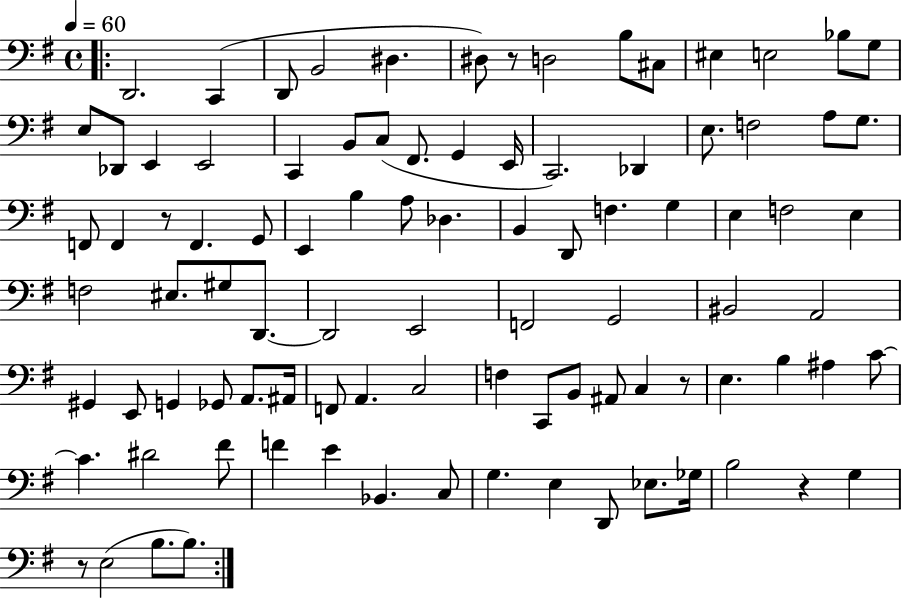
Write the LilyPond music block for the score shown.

{
  \clef bass
  \time 4/4
  \defaultTimeSignature
  \key g \major
  \tempo 4 = 60
  \repeat volta 2 { \bar ".|:" d,2. c,4( | d,8 b,2 dis4. | dis8) r8 d2 b8 cis8 | eis4 e2 bes8 g8 | \break e8 des,8 e,4 e,2 | c,4 b,8 c8( fis,8. g,4 e,16 | c,2.) des,4 | e8. f2 a8 g8. | \break f,8 f,4 r8 f,4. g,8 | e,4 b4 a8 des4. | b,4 d,8 f4. g4 | e4 f2 e4 | \break f2 eis8. gis8 d,8.~ | d,2 e,2 | f,2 g,2 | bis,2 a,2 | \break gis,4 e,8 g,4 ges,8 a,8. ais,16 | f,8 a,4. c2 | f4 c,8 b,8 ais,8 c4 r8 | e4. b4 ais4 c'8~ | \break c'4. dis'2 fis'8 | f'4 e'4 bes,4. c8 | g4. e4 d,8 ees8. ges16 | b2 r4 g4 | \break r8 e2( b8. b8.) | }
}